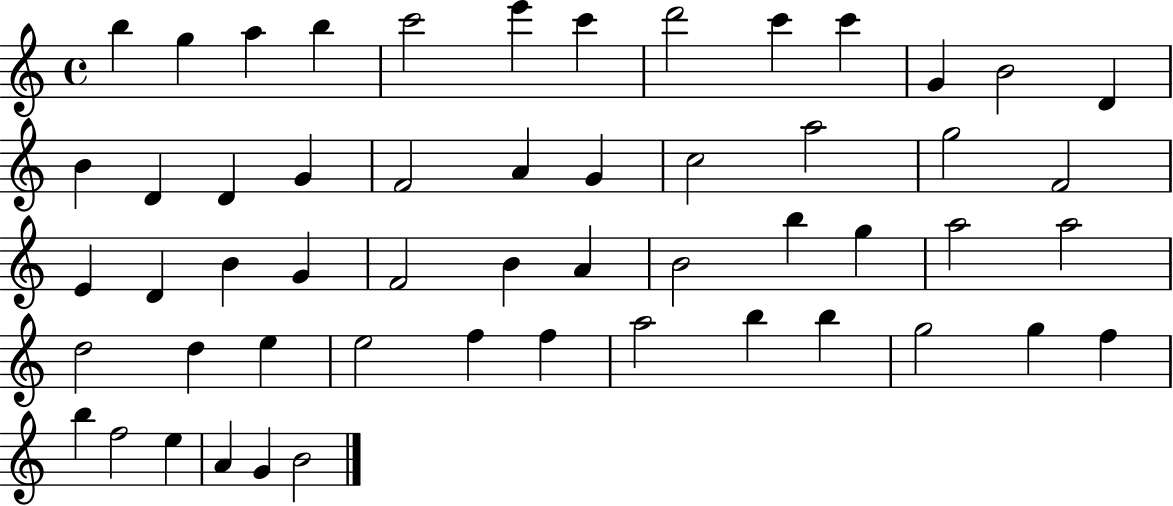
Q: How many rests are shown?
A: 0